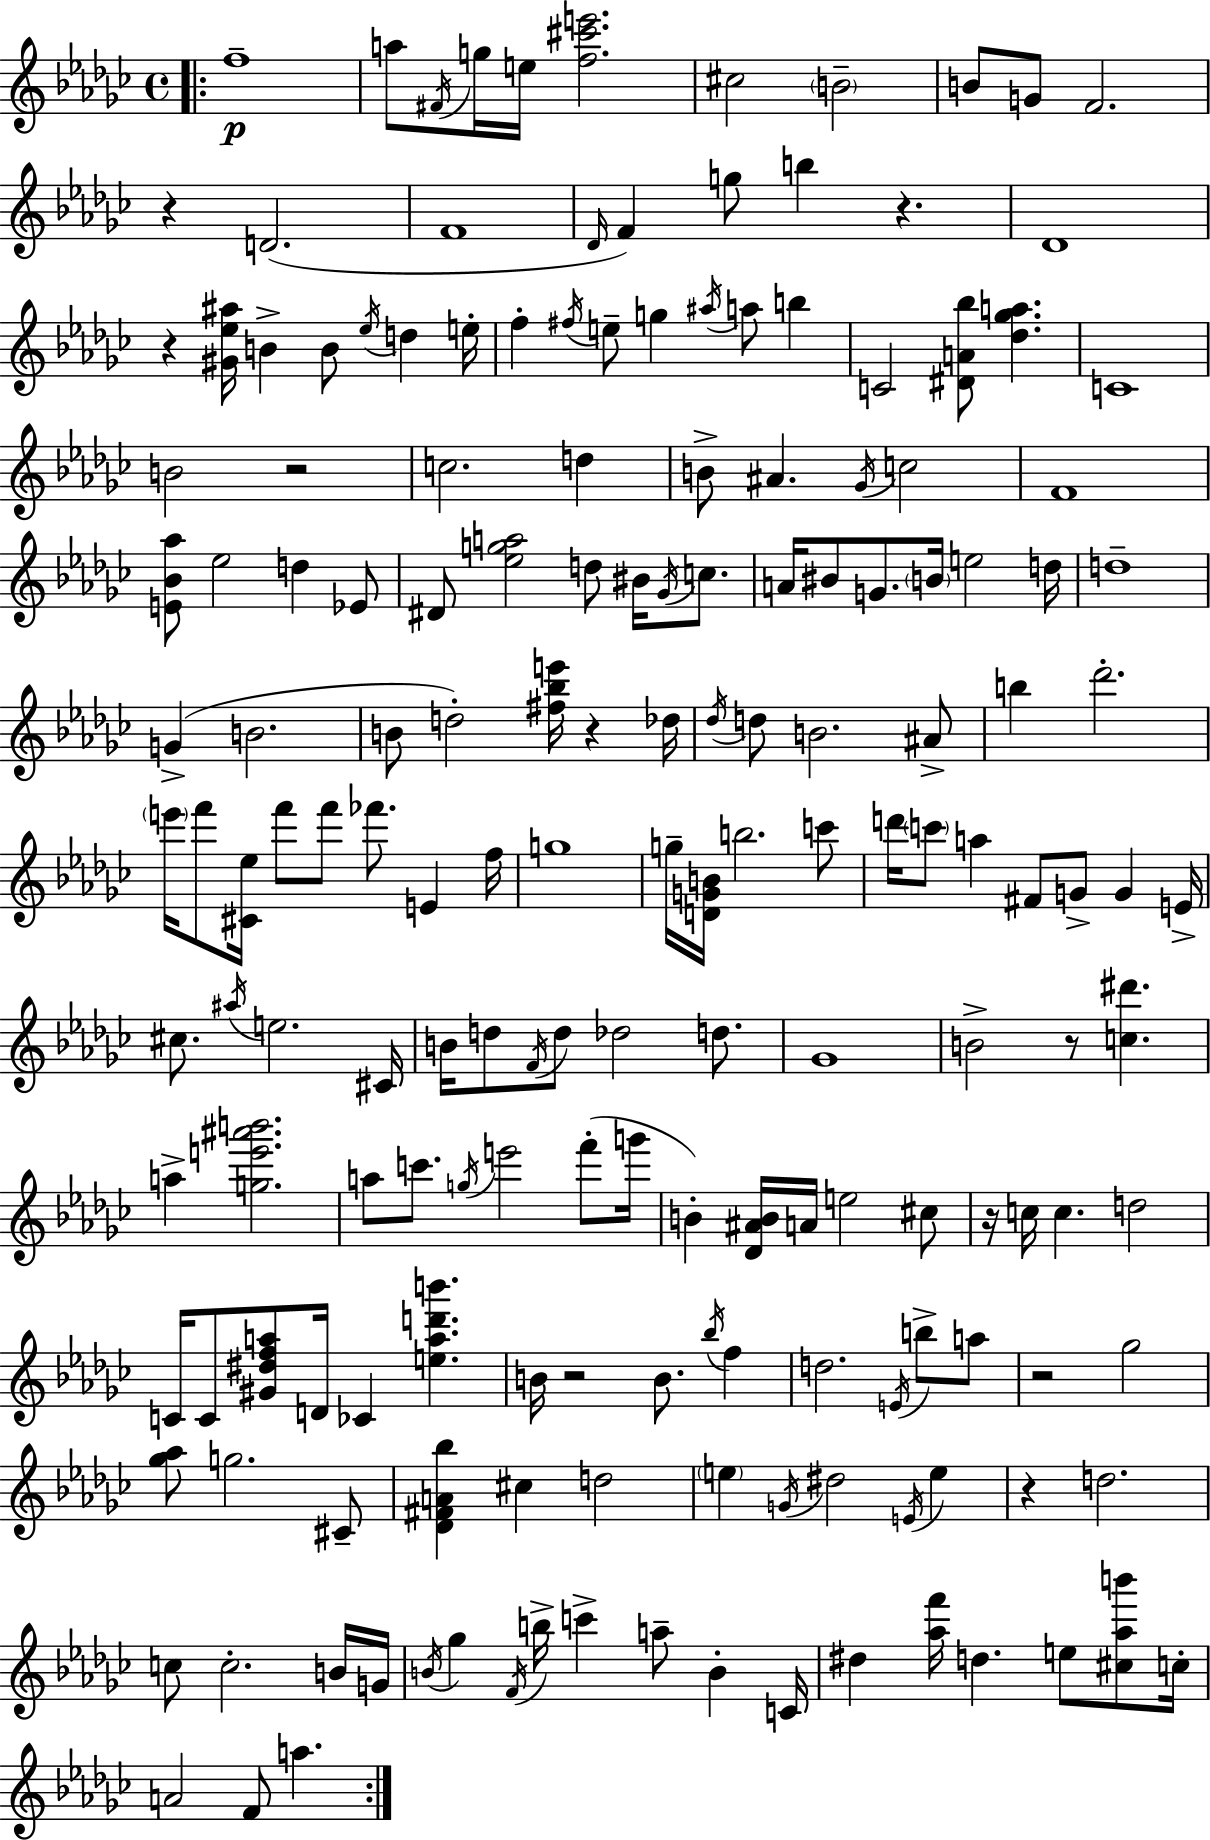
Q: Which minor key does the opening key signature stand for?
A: Eb minor